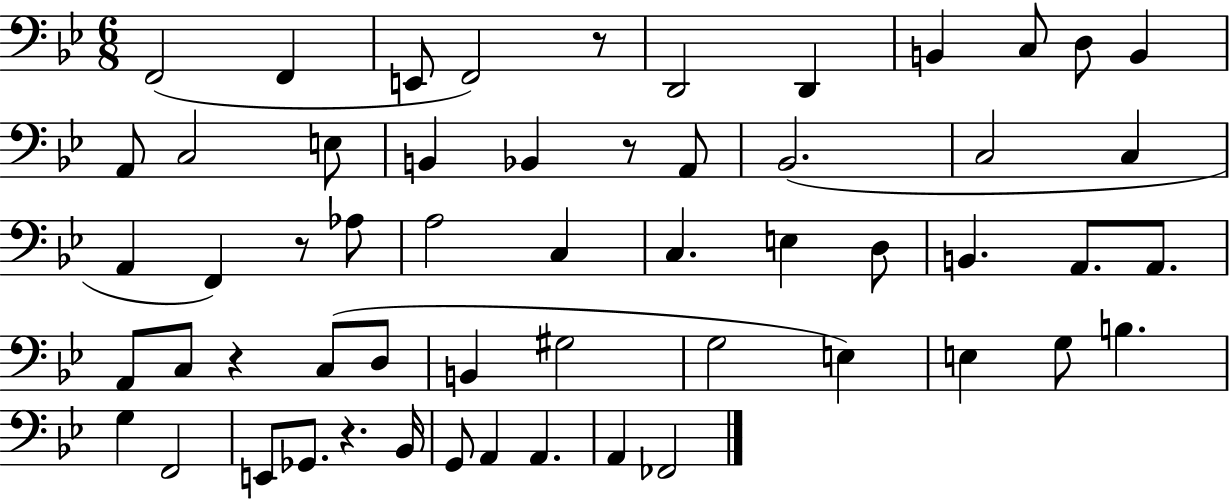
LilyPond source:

{
  \clef bass
  \numericTimeSignature
  \time 6/8
  \key bes \major
  f,2( f,4 | e,8 f,2) r8 | d,2 d,4 | b,4 c8 d8 b,4 | \break a,8 c2 e8 | b,4 bes,4 r8 a,8 | bes,2.( | c2 c4 | \break a,4 f,4) r8 aes8 | a2 c4 | c4. e4 d8 | b,4. a,8. a,8. | \break a,8 c8 r4 c8( d8 | b,4 gis2 | g2 e4) | e4 g8 b4. | \break g4 f,2 | e,8 ges,8. r4. bes,16 | g,8 a,4 a,4. | a,4 fes,2 | \break \bar "|."
}